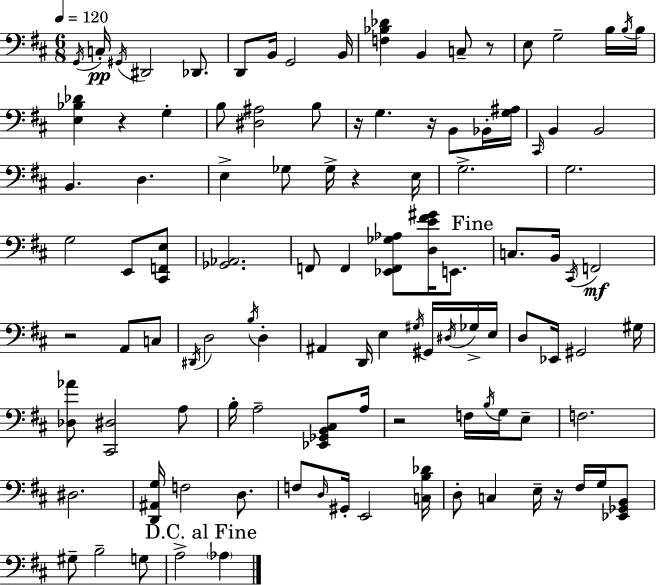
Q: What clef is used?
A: bass